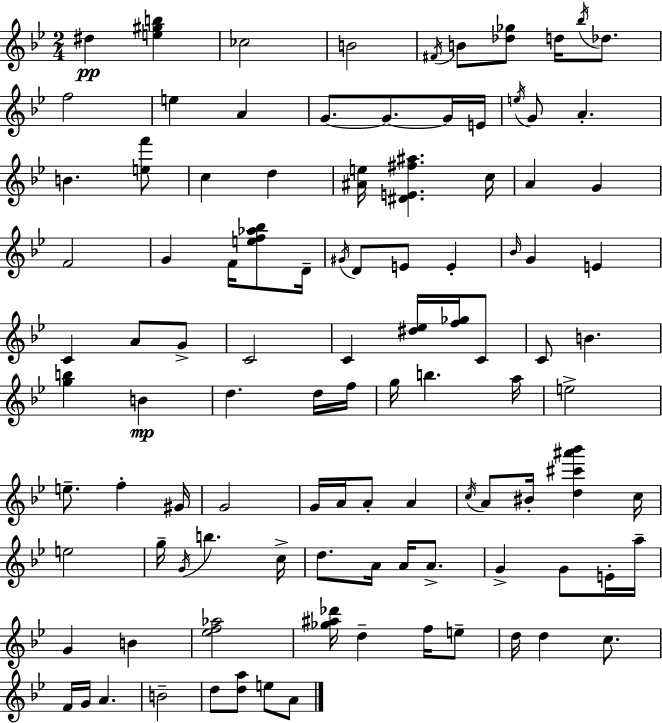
D#5/q [E5,G#5,B5]/q Cb5/h B4/h {F#4/s} B4/e [Db5,Gb5]/e D5/s {Bb5/s} Db5/e. F5/h E5/q A4/q G4/e. G4/e. G4/s E4/s {E5/s} G4/e A4/q. B4/q. [E5,F6]/e C5/q D5/q [A#4,E5]/s [D#4,E4,F#5,A#5]/q. C5/s A4/q G4/q F4/h G4/q F4/s [E5,F5,Ab5,Bb5]/e D4/s {G#4/s} D4/e E4/e E4/q {Bb4/s} G4/q E4/q C4/q A4/e G4/e C4/h C4/q [D#5,Eb5]/s [F5,Gb5]/s C4/e C4/e B4/q. [G5,B5]/q B4/q D5/q. D5/s F5/s G5/s B5/q. A5/s E5/h E5/e. F5/q G#4/s G4/h G4/s A4/s A4/e A4/q {C5/s} A4/e B#4/s [D5,C#6,A#6,Bb6]/q C5/s E5/h G5/s {G4/s} B5/q. C5/s D5/e. A4/s A4/s A4/e. G4/q G4/e E4/s A5/s G4/q B4/q [Eb5,F5,Ab5]/h [Gb5,A#5,Db6]/s D5/q F5/s E5/e D5/s D5/q C5/e. F4/s G4/s A4/q. B4/h D5/e [D5,A5]/e E5/e A4/e